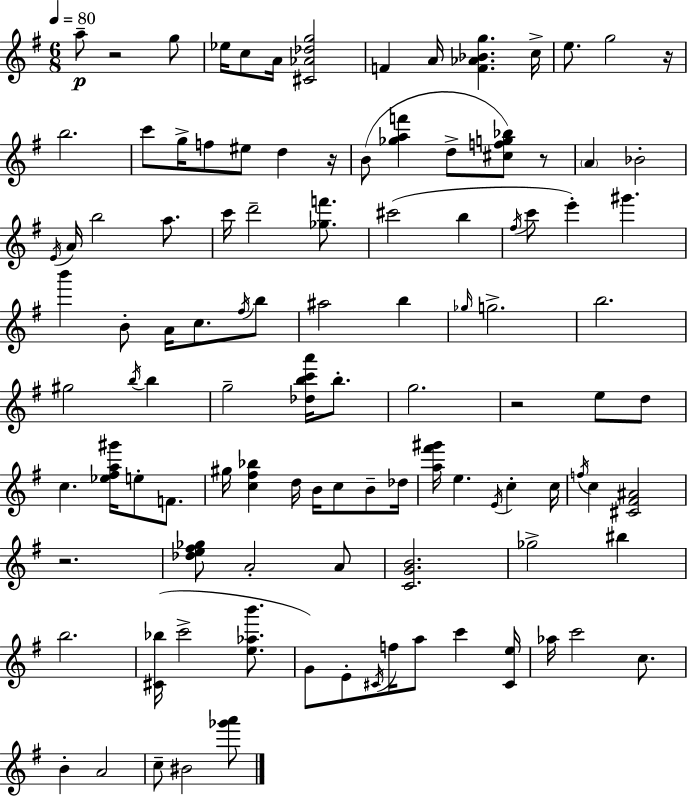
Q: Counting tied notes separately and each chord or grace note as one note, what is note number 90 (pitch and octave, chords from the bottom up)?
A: F5